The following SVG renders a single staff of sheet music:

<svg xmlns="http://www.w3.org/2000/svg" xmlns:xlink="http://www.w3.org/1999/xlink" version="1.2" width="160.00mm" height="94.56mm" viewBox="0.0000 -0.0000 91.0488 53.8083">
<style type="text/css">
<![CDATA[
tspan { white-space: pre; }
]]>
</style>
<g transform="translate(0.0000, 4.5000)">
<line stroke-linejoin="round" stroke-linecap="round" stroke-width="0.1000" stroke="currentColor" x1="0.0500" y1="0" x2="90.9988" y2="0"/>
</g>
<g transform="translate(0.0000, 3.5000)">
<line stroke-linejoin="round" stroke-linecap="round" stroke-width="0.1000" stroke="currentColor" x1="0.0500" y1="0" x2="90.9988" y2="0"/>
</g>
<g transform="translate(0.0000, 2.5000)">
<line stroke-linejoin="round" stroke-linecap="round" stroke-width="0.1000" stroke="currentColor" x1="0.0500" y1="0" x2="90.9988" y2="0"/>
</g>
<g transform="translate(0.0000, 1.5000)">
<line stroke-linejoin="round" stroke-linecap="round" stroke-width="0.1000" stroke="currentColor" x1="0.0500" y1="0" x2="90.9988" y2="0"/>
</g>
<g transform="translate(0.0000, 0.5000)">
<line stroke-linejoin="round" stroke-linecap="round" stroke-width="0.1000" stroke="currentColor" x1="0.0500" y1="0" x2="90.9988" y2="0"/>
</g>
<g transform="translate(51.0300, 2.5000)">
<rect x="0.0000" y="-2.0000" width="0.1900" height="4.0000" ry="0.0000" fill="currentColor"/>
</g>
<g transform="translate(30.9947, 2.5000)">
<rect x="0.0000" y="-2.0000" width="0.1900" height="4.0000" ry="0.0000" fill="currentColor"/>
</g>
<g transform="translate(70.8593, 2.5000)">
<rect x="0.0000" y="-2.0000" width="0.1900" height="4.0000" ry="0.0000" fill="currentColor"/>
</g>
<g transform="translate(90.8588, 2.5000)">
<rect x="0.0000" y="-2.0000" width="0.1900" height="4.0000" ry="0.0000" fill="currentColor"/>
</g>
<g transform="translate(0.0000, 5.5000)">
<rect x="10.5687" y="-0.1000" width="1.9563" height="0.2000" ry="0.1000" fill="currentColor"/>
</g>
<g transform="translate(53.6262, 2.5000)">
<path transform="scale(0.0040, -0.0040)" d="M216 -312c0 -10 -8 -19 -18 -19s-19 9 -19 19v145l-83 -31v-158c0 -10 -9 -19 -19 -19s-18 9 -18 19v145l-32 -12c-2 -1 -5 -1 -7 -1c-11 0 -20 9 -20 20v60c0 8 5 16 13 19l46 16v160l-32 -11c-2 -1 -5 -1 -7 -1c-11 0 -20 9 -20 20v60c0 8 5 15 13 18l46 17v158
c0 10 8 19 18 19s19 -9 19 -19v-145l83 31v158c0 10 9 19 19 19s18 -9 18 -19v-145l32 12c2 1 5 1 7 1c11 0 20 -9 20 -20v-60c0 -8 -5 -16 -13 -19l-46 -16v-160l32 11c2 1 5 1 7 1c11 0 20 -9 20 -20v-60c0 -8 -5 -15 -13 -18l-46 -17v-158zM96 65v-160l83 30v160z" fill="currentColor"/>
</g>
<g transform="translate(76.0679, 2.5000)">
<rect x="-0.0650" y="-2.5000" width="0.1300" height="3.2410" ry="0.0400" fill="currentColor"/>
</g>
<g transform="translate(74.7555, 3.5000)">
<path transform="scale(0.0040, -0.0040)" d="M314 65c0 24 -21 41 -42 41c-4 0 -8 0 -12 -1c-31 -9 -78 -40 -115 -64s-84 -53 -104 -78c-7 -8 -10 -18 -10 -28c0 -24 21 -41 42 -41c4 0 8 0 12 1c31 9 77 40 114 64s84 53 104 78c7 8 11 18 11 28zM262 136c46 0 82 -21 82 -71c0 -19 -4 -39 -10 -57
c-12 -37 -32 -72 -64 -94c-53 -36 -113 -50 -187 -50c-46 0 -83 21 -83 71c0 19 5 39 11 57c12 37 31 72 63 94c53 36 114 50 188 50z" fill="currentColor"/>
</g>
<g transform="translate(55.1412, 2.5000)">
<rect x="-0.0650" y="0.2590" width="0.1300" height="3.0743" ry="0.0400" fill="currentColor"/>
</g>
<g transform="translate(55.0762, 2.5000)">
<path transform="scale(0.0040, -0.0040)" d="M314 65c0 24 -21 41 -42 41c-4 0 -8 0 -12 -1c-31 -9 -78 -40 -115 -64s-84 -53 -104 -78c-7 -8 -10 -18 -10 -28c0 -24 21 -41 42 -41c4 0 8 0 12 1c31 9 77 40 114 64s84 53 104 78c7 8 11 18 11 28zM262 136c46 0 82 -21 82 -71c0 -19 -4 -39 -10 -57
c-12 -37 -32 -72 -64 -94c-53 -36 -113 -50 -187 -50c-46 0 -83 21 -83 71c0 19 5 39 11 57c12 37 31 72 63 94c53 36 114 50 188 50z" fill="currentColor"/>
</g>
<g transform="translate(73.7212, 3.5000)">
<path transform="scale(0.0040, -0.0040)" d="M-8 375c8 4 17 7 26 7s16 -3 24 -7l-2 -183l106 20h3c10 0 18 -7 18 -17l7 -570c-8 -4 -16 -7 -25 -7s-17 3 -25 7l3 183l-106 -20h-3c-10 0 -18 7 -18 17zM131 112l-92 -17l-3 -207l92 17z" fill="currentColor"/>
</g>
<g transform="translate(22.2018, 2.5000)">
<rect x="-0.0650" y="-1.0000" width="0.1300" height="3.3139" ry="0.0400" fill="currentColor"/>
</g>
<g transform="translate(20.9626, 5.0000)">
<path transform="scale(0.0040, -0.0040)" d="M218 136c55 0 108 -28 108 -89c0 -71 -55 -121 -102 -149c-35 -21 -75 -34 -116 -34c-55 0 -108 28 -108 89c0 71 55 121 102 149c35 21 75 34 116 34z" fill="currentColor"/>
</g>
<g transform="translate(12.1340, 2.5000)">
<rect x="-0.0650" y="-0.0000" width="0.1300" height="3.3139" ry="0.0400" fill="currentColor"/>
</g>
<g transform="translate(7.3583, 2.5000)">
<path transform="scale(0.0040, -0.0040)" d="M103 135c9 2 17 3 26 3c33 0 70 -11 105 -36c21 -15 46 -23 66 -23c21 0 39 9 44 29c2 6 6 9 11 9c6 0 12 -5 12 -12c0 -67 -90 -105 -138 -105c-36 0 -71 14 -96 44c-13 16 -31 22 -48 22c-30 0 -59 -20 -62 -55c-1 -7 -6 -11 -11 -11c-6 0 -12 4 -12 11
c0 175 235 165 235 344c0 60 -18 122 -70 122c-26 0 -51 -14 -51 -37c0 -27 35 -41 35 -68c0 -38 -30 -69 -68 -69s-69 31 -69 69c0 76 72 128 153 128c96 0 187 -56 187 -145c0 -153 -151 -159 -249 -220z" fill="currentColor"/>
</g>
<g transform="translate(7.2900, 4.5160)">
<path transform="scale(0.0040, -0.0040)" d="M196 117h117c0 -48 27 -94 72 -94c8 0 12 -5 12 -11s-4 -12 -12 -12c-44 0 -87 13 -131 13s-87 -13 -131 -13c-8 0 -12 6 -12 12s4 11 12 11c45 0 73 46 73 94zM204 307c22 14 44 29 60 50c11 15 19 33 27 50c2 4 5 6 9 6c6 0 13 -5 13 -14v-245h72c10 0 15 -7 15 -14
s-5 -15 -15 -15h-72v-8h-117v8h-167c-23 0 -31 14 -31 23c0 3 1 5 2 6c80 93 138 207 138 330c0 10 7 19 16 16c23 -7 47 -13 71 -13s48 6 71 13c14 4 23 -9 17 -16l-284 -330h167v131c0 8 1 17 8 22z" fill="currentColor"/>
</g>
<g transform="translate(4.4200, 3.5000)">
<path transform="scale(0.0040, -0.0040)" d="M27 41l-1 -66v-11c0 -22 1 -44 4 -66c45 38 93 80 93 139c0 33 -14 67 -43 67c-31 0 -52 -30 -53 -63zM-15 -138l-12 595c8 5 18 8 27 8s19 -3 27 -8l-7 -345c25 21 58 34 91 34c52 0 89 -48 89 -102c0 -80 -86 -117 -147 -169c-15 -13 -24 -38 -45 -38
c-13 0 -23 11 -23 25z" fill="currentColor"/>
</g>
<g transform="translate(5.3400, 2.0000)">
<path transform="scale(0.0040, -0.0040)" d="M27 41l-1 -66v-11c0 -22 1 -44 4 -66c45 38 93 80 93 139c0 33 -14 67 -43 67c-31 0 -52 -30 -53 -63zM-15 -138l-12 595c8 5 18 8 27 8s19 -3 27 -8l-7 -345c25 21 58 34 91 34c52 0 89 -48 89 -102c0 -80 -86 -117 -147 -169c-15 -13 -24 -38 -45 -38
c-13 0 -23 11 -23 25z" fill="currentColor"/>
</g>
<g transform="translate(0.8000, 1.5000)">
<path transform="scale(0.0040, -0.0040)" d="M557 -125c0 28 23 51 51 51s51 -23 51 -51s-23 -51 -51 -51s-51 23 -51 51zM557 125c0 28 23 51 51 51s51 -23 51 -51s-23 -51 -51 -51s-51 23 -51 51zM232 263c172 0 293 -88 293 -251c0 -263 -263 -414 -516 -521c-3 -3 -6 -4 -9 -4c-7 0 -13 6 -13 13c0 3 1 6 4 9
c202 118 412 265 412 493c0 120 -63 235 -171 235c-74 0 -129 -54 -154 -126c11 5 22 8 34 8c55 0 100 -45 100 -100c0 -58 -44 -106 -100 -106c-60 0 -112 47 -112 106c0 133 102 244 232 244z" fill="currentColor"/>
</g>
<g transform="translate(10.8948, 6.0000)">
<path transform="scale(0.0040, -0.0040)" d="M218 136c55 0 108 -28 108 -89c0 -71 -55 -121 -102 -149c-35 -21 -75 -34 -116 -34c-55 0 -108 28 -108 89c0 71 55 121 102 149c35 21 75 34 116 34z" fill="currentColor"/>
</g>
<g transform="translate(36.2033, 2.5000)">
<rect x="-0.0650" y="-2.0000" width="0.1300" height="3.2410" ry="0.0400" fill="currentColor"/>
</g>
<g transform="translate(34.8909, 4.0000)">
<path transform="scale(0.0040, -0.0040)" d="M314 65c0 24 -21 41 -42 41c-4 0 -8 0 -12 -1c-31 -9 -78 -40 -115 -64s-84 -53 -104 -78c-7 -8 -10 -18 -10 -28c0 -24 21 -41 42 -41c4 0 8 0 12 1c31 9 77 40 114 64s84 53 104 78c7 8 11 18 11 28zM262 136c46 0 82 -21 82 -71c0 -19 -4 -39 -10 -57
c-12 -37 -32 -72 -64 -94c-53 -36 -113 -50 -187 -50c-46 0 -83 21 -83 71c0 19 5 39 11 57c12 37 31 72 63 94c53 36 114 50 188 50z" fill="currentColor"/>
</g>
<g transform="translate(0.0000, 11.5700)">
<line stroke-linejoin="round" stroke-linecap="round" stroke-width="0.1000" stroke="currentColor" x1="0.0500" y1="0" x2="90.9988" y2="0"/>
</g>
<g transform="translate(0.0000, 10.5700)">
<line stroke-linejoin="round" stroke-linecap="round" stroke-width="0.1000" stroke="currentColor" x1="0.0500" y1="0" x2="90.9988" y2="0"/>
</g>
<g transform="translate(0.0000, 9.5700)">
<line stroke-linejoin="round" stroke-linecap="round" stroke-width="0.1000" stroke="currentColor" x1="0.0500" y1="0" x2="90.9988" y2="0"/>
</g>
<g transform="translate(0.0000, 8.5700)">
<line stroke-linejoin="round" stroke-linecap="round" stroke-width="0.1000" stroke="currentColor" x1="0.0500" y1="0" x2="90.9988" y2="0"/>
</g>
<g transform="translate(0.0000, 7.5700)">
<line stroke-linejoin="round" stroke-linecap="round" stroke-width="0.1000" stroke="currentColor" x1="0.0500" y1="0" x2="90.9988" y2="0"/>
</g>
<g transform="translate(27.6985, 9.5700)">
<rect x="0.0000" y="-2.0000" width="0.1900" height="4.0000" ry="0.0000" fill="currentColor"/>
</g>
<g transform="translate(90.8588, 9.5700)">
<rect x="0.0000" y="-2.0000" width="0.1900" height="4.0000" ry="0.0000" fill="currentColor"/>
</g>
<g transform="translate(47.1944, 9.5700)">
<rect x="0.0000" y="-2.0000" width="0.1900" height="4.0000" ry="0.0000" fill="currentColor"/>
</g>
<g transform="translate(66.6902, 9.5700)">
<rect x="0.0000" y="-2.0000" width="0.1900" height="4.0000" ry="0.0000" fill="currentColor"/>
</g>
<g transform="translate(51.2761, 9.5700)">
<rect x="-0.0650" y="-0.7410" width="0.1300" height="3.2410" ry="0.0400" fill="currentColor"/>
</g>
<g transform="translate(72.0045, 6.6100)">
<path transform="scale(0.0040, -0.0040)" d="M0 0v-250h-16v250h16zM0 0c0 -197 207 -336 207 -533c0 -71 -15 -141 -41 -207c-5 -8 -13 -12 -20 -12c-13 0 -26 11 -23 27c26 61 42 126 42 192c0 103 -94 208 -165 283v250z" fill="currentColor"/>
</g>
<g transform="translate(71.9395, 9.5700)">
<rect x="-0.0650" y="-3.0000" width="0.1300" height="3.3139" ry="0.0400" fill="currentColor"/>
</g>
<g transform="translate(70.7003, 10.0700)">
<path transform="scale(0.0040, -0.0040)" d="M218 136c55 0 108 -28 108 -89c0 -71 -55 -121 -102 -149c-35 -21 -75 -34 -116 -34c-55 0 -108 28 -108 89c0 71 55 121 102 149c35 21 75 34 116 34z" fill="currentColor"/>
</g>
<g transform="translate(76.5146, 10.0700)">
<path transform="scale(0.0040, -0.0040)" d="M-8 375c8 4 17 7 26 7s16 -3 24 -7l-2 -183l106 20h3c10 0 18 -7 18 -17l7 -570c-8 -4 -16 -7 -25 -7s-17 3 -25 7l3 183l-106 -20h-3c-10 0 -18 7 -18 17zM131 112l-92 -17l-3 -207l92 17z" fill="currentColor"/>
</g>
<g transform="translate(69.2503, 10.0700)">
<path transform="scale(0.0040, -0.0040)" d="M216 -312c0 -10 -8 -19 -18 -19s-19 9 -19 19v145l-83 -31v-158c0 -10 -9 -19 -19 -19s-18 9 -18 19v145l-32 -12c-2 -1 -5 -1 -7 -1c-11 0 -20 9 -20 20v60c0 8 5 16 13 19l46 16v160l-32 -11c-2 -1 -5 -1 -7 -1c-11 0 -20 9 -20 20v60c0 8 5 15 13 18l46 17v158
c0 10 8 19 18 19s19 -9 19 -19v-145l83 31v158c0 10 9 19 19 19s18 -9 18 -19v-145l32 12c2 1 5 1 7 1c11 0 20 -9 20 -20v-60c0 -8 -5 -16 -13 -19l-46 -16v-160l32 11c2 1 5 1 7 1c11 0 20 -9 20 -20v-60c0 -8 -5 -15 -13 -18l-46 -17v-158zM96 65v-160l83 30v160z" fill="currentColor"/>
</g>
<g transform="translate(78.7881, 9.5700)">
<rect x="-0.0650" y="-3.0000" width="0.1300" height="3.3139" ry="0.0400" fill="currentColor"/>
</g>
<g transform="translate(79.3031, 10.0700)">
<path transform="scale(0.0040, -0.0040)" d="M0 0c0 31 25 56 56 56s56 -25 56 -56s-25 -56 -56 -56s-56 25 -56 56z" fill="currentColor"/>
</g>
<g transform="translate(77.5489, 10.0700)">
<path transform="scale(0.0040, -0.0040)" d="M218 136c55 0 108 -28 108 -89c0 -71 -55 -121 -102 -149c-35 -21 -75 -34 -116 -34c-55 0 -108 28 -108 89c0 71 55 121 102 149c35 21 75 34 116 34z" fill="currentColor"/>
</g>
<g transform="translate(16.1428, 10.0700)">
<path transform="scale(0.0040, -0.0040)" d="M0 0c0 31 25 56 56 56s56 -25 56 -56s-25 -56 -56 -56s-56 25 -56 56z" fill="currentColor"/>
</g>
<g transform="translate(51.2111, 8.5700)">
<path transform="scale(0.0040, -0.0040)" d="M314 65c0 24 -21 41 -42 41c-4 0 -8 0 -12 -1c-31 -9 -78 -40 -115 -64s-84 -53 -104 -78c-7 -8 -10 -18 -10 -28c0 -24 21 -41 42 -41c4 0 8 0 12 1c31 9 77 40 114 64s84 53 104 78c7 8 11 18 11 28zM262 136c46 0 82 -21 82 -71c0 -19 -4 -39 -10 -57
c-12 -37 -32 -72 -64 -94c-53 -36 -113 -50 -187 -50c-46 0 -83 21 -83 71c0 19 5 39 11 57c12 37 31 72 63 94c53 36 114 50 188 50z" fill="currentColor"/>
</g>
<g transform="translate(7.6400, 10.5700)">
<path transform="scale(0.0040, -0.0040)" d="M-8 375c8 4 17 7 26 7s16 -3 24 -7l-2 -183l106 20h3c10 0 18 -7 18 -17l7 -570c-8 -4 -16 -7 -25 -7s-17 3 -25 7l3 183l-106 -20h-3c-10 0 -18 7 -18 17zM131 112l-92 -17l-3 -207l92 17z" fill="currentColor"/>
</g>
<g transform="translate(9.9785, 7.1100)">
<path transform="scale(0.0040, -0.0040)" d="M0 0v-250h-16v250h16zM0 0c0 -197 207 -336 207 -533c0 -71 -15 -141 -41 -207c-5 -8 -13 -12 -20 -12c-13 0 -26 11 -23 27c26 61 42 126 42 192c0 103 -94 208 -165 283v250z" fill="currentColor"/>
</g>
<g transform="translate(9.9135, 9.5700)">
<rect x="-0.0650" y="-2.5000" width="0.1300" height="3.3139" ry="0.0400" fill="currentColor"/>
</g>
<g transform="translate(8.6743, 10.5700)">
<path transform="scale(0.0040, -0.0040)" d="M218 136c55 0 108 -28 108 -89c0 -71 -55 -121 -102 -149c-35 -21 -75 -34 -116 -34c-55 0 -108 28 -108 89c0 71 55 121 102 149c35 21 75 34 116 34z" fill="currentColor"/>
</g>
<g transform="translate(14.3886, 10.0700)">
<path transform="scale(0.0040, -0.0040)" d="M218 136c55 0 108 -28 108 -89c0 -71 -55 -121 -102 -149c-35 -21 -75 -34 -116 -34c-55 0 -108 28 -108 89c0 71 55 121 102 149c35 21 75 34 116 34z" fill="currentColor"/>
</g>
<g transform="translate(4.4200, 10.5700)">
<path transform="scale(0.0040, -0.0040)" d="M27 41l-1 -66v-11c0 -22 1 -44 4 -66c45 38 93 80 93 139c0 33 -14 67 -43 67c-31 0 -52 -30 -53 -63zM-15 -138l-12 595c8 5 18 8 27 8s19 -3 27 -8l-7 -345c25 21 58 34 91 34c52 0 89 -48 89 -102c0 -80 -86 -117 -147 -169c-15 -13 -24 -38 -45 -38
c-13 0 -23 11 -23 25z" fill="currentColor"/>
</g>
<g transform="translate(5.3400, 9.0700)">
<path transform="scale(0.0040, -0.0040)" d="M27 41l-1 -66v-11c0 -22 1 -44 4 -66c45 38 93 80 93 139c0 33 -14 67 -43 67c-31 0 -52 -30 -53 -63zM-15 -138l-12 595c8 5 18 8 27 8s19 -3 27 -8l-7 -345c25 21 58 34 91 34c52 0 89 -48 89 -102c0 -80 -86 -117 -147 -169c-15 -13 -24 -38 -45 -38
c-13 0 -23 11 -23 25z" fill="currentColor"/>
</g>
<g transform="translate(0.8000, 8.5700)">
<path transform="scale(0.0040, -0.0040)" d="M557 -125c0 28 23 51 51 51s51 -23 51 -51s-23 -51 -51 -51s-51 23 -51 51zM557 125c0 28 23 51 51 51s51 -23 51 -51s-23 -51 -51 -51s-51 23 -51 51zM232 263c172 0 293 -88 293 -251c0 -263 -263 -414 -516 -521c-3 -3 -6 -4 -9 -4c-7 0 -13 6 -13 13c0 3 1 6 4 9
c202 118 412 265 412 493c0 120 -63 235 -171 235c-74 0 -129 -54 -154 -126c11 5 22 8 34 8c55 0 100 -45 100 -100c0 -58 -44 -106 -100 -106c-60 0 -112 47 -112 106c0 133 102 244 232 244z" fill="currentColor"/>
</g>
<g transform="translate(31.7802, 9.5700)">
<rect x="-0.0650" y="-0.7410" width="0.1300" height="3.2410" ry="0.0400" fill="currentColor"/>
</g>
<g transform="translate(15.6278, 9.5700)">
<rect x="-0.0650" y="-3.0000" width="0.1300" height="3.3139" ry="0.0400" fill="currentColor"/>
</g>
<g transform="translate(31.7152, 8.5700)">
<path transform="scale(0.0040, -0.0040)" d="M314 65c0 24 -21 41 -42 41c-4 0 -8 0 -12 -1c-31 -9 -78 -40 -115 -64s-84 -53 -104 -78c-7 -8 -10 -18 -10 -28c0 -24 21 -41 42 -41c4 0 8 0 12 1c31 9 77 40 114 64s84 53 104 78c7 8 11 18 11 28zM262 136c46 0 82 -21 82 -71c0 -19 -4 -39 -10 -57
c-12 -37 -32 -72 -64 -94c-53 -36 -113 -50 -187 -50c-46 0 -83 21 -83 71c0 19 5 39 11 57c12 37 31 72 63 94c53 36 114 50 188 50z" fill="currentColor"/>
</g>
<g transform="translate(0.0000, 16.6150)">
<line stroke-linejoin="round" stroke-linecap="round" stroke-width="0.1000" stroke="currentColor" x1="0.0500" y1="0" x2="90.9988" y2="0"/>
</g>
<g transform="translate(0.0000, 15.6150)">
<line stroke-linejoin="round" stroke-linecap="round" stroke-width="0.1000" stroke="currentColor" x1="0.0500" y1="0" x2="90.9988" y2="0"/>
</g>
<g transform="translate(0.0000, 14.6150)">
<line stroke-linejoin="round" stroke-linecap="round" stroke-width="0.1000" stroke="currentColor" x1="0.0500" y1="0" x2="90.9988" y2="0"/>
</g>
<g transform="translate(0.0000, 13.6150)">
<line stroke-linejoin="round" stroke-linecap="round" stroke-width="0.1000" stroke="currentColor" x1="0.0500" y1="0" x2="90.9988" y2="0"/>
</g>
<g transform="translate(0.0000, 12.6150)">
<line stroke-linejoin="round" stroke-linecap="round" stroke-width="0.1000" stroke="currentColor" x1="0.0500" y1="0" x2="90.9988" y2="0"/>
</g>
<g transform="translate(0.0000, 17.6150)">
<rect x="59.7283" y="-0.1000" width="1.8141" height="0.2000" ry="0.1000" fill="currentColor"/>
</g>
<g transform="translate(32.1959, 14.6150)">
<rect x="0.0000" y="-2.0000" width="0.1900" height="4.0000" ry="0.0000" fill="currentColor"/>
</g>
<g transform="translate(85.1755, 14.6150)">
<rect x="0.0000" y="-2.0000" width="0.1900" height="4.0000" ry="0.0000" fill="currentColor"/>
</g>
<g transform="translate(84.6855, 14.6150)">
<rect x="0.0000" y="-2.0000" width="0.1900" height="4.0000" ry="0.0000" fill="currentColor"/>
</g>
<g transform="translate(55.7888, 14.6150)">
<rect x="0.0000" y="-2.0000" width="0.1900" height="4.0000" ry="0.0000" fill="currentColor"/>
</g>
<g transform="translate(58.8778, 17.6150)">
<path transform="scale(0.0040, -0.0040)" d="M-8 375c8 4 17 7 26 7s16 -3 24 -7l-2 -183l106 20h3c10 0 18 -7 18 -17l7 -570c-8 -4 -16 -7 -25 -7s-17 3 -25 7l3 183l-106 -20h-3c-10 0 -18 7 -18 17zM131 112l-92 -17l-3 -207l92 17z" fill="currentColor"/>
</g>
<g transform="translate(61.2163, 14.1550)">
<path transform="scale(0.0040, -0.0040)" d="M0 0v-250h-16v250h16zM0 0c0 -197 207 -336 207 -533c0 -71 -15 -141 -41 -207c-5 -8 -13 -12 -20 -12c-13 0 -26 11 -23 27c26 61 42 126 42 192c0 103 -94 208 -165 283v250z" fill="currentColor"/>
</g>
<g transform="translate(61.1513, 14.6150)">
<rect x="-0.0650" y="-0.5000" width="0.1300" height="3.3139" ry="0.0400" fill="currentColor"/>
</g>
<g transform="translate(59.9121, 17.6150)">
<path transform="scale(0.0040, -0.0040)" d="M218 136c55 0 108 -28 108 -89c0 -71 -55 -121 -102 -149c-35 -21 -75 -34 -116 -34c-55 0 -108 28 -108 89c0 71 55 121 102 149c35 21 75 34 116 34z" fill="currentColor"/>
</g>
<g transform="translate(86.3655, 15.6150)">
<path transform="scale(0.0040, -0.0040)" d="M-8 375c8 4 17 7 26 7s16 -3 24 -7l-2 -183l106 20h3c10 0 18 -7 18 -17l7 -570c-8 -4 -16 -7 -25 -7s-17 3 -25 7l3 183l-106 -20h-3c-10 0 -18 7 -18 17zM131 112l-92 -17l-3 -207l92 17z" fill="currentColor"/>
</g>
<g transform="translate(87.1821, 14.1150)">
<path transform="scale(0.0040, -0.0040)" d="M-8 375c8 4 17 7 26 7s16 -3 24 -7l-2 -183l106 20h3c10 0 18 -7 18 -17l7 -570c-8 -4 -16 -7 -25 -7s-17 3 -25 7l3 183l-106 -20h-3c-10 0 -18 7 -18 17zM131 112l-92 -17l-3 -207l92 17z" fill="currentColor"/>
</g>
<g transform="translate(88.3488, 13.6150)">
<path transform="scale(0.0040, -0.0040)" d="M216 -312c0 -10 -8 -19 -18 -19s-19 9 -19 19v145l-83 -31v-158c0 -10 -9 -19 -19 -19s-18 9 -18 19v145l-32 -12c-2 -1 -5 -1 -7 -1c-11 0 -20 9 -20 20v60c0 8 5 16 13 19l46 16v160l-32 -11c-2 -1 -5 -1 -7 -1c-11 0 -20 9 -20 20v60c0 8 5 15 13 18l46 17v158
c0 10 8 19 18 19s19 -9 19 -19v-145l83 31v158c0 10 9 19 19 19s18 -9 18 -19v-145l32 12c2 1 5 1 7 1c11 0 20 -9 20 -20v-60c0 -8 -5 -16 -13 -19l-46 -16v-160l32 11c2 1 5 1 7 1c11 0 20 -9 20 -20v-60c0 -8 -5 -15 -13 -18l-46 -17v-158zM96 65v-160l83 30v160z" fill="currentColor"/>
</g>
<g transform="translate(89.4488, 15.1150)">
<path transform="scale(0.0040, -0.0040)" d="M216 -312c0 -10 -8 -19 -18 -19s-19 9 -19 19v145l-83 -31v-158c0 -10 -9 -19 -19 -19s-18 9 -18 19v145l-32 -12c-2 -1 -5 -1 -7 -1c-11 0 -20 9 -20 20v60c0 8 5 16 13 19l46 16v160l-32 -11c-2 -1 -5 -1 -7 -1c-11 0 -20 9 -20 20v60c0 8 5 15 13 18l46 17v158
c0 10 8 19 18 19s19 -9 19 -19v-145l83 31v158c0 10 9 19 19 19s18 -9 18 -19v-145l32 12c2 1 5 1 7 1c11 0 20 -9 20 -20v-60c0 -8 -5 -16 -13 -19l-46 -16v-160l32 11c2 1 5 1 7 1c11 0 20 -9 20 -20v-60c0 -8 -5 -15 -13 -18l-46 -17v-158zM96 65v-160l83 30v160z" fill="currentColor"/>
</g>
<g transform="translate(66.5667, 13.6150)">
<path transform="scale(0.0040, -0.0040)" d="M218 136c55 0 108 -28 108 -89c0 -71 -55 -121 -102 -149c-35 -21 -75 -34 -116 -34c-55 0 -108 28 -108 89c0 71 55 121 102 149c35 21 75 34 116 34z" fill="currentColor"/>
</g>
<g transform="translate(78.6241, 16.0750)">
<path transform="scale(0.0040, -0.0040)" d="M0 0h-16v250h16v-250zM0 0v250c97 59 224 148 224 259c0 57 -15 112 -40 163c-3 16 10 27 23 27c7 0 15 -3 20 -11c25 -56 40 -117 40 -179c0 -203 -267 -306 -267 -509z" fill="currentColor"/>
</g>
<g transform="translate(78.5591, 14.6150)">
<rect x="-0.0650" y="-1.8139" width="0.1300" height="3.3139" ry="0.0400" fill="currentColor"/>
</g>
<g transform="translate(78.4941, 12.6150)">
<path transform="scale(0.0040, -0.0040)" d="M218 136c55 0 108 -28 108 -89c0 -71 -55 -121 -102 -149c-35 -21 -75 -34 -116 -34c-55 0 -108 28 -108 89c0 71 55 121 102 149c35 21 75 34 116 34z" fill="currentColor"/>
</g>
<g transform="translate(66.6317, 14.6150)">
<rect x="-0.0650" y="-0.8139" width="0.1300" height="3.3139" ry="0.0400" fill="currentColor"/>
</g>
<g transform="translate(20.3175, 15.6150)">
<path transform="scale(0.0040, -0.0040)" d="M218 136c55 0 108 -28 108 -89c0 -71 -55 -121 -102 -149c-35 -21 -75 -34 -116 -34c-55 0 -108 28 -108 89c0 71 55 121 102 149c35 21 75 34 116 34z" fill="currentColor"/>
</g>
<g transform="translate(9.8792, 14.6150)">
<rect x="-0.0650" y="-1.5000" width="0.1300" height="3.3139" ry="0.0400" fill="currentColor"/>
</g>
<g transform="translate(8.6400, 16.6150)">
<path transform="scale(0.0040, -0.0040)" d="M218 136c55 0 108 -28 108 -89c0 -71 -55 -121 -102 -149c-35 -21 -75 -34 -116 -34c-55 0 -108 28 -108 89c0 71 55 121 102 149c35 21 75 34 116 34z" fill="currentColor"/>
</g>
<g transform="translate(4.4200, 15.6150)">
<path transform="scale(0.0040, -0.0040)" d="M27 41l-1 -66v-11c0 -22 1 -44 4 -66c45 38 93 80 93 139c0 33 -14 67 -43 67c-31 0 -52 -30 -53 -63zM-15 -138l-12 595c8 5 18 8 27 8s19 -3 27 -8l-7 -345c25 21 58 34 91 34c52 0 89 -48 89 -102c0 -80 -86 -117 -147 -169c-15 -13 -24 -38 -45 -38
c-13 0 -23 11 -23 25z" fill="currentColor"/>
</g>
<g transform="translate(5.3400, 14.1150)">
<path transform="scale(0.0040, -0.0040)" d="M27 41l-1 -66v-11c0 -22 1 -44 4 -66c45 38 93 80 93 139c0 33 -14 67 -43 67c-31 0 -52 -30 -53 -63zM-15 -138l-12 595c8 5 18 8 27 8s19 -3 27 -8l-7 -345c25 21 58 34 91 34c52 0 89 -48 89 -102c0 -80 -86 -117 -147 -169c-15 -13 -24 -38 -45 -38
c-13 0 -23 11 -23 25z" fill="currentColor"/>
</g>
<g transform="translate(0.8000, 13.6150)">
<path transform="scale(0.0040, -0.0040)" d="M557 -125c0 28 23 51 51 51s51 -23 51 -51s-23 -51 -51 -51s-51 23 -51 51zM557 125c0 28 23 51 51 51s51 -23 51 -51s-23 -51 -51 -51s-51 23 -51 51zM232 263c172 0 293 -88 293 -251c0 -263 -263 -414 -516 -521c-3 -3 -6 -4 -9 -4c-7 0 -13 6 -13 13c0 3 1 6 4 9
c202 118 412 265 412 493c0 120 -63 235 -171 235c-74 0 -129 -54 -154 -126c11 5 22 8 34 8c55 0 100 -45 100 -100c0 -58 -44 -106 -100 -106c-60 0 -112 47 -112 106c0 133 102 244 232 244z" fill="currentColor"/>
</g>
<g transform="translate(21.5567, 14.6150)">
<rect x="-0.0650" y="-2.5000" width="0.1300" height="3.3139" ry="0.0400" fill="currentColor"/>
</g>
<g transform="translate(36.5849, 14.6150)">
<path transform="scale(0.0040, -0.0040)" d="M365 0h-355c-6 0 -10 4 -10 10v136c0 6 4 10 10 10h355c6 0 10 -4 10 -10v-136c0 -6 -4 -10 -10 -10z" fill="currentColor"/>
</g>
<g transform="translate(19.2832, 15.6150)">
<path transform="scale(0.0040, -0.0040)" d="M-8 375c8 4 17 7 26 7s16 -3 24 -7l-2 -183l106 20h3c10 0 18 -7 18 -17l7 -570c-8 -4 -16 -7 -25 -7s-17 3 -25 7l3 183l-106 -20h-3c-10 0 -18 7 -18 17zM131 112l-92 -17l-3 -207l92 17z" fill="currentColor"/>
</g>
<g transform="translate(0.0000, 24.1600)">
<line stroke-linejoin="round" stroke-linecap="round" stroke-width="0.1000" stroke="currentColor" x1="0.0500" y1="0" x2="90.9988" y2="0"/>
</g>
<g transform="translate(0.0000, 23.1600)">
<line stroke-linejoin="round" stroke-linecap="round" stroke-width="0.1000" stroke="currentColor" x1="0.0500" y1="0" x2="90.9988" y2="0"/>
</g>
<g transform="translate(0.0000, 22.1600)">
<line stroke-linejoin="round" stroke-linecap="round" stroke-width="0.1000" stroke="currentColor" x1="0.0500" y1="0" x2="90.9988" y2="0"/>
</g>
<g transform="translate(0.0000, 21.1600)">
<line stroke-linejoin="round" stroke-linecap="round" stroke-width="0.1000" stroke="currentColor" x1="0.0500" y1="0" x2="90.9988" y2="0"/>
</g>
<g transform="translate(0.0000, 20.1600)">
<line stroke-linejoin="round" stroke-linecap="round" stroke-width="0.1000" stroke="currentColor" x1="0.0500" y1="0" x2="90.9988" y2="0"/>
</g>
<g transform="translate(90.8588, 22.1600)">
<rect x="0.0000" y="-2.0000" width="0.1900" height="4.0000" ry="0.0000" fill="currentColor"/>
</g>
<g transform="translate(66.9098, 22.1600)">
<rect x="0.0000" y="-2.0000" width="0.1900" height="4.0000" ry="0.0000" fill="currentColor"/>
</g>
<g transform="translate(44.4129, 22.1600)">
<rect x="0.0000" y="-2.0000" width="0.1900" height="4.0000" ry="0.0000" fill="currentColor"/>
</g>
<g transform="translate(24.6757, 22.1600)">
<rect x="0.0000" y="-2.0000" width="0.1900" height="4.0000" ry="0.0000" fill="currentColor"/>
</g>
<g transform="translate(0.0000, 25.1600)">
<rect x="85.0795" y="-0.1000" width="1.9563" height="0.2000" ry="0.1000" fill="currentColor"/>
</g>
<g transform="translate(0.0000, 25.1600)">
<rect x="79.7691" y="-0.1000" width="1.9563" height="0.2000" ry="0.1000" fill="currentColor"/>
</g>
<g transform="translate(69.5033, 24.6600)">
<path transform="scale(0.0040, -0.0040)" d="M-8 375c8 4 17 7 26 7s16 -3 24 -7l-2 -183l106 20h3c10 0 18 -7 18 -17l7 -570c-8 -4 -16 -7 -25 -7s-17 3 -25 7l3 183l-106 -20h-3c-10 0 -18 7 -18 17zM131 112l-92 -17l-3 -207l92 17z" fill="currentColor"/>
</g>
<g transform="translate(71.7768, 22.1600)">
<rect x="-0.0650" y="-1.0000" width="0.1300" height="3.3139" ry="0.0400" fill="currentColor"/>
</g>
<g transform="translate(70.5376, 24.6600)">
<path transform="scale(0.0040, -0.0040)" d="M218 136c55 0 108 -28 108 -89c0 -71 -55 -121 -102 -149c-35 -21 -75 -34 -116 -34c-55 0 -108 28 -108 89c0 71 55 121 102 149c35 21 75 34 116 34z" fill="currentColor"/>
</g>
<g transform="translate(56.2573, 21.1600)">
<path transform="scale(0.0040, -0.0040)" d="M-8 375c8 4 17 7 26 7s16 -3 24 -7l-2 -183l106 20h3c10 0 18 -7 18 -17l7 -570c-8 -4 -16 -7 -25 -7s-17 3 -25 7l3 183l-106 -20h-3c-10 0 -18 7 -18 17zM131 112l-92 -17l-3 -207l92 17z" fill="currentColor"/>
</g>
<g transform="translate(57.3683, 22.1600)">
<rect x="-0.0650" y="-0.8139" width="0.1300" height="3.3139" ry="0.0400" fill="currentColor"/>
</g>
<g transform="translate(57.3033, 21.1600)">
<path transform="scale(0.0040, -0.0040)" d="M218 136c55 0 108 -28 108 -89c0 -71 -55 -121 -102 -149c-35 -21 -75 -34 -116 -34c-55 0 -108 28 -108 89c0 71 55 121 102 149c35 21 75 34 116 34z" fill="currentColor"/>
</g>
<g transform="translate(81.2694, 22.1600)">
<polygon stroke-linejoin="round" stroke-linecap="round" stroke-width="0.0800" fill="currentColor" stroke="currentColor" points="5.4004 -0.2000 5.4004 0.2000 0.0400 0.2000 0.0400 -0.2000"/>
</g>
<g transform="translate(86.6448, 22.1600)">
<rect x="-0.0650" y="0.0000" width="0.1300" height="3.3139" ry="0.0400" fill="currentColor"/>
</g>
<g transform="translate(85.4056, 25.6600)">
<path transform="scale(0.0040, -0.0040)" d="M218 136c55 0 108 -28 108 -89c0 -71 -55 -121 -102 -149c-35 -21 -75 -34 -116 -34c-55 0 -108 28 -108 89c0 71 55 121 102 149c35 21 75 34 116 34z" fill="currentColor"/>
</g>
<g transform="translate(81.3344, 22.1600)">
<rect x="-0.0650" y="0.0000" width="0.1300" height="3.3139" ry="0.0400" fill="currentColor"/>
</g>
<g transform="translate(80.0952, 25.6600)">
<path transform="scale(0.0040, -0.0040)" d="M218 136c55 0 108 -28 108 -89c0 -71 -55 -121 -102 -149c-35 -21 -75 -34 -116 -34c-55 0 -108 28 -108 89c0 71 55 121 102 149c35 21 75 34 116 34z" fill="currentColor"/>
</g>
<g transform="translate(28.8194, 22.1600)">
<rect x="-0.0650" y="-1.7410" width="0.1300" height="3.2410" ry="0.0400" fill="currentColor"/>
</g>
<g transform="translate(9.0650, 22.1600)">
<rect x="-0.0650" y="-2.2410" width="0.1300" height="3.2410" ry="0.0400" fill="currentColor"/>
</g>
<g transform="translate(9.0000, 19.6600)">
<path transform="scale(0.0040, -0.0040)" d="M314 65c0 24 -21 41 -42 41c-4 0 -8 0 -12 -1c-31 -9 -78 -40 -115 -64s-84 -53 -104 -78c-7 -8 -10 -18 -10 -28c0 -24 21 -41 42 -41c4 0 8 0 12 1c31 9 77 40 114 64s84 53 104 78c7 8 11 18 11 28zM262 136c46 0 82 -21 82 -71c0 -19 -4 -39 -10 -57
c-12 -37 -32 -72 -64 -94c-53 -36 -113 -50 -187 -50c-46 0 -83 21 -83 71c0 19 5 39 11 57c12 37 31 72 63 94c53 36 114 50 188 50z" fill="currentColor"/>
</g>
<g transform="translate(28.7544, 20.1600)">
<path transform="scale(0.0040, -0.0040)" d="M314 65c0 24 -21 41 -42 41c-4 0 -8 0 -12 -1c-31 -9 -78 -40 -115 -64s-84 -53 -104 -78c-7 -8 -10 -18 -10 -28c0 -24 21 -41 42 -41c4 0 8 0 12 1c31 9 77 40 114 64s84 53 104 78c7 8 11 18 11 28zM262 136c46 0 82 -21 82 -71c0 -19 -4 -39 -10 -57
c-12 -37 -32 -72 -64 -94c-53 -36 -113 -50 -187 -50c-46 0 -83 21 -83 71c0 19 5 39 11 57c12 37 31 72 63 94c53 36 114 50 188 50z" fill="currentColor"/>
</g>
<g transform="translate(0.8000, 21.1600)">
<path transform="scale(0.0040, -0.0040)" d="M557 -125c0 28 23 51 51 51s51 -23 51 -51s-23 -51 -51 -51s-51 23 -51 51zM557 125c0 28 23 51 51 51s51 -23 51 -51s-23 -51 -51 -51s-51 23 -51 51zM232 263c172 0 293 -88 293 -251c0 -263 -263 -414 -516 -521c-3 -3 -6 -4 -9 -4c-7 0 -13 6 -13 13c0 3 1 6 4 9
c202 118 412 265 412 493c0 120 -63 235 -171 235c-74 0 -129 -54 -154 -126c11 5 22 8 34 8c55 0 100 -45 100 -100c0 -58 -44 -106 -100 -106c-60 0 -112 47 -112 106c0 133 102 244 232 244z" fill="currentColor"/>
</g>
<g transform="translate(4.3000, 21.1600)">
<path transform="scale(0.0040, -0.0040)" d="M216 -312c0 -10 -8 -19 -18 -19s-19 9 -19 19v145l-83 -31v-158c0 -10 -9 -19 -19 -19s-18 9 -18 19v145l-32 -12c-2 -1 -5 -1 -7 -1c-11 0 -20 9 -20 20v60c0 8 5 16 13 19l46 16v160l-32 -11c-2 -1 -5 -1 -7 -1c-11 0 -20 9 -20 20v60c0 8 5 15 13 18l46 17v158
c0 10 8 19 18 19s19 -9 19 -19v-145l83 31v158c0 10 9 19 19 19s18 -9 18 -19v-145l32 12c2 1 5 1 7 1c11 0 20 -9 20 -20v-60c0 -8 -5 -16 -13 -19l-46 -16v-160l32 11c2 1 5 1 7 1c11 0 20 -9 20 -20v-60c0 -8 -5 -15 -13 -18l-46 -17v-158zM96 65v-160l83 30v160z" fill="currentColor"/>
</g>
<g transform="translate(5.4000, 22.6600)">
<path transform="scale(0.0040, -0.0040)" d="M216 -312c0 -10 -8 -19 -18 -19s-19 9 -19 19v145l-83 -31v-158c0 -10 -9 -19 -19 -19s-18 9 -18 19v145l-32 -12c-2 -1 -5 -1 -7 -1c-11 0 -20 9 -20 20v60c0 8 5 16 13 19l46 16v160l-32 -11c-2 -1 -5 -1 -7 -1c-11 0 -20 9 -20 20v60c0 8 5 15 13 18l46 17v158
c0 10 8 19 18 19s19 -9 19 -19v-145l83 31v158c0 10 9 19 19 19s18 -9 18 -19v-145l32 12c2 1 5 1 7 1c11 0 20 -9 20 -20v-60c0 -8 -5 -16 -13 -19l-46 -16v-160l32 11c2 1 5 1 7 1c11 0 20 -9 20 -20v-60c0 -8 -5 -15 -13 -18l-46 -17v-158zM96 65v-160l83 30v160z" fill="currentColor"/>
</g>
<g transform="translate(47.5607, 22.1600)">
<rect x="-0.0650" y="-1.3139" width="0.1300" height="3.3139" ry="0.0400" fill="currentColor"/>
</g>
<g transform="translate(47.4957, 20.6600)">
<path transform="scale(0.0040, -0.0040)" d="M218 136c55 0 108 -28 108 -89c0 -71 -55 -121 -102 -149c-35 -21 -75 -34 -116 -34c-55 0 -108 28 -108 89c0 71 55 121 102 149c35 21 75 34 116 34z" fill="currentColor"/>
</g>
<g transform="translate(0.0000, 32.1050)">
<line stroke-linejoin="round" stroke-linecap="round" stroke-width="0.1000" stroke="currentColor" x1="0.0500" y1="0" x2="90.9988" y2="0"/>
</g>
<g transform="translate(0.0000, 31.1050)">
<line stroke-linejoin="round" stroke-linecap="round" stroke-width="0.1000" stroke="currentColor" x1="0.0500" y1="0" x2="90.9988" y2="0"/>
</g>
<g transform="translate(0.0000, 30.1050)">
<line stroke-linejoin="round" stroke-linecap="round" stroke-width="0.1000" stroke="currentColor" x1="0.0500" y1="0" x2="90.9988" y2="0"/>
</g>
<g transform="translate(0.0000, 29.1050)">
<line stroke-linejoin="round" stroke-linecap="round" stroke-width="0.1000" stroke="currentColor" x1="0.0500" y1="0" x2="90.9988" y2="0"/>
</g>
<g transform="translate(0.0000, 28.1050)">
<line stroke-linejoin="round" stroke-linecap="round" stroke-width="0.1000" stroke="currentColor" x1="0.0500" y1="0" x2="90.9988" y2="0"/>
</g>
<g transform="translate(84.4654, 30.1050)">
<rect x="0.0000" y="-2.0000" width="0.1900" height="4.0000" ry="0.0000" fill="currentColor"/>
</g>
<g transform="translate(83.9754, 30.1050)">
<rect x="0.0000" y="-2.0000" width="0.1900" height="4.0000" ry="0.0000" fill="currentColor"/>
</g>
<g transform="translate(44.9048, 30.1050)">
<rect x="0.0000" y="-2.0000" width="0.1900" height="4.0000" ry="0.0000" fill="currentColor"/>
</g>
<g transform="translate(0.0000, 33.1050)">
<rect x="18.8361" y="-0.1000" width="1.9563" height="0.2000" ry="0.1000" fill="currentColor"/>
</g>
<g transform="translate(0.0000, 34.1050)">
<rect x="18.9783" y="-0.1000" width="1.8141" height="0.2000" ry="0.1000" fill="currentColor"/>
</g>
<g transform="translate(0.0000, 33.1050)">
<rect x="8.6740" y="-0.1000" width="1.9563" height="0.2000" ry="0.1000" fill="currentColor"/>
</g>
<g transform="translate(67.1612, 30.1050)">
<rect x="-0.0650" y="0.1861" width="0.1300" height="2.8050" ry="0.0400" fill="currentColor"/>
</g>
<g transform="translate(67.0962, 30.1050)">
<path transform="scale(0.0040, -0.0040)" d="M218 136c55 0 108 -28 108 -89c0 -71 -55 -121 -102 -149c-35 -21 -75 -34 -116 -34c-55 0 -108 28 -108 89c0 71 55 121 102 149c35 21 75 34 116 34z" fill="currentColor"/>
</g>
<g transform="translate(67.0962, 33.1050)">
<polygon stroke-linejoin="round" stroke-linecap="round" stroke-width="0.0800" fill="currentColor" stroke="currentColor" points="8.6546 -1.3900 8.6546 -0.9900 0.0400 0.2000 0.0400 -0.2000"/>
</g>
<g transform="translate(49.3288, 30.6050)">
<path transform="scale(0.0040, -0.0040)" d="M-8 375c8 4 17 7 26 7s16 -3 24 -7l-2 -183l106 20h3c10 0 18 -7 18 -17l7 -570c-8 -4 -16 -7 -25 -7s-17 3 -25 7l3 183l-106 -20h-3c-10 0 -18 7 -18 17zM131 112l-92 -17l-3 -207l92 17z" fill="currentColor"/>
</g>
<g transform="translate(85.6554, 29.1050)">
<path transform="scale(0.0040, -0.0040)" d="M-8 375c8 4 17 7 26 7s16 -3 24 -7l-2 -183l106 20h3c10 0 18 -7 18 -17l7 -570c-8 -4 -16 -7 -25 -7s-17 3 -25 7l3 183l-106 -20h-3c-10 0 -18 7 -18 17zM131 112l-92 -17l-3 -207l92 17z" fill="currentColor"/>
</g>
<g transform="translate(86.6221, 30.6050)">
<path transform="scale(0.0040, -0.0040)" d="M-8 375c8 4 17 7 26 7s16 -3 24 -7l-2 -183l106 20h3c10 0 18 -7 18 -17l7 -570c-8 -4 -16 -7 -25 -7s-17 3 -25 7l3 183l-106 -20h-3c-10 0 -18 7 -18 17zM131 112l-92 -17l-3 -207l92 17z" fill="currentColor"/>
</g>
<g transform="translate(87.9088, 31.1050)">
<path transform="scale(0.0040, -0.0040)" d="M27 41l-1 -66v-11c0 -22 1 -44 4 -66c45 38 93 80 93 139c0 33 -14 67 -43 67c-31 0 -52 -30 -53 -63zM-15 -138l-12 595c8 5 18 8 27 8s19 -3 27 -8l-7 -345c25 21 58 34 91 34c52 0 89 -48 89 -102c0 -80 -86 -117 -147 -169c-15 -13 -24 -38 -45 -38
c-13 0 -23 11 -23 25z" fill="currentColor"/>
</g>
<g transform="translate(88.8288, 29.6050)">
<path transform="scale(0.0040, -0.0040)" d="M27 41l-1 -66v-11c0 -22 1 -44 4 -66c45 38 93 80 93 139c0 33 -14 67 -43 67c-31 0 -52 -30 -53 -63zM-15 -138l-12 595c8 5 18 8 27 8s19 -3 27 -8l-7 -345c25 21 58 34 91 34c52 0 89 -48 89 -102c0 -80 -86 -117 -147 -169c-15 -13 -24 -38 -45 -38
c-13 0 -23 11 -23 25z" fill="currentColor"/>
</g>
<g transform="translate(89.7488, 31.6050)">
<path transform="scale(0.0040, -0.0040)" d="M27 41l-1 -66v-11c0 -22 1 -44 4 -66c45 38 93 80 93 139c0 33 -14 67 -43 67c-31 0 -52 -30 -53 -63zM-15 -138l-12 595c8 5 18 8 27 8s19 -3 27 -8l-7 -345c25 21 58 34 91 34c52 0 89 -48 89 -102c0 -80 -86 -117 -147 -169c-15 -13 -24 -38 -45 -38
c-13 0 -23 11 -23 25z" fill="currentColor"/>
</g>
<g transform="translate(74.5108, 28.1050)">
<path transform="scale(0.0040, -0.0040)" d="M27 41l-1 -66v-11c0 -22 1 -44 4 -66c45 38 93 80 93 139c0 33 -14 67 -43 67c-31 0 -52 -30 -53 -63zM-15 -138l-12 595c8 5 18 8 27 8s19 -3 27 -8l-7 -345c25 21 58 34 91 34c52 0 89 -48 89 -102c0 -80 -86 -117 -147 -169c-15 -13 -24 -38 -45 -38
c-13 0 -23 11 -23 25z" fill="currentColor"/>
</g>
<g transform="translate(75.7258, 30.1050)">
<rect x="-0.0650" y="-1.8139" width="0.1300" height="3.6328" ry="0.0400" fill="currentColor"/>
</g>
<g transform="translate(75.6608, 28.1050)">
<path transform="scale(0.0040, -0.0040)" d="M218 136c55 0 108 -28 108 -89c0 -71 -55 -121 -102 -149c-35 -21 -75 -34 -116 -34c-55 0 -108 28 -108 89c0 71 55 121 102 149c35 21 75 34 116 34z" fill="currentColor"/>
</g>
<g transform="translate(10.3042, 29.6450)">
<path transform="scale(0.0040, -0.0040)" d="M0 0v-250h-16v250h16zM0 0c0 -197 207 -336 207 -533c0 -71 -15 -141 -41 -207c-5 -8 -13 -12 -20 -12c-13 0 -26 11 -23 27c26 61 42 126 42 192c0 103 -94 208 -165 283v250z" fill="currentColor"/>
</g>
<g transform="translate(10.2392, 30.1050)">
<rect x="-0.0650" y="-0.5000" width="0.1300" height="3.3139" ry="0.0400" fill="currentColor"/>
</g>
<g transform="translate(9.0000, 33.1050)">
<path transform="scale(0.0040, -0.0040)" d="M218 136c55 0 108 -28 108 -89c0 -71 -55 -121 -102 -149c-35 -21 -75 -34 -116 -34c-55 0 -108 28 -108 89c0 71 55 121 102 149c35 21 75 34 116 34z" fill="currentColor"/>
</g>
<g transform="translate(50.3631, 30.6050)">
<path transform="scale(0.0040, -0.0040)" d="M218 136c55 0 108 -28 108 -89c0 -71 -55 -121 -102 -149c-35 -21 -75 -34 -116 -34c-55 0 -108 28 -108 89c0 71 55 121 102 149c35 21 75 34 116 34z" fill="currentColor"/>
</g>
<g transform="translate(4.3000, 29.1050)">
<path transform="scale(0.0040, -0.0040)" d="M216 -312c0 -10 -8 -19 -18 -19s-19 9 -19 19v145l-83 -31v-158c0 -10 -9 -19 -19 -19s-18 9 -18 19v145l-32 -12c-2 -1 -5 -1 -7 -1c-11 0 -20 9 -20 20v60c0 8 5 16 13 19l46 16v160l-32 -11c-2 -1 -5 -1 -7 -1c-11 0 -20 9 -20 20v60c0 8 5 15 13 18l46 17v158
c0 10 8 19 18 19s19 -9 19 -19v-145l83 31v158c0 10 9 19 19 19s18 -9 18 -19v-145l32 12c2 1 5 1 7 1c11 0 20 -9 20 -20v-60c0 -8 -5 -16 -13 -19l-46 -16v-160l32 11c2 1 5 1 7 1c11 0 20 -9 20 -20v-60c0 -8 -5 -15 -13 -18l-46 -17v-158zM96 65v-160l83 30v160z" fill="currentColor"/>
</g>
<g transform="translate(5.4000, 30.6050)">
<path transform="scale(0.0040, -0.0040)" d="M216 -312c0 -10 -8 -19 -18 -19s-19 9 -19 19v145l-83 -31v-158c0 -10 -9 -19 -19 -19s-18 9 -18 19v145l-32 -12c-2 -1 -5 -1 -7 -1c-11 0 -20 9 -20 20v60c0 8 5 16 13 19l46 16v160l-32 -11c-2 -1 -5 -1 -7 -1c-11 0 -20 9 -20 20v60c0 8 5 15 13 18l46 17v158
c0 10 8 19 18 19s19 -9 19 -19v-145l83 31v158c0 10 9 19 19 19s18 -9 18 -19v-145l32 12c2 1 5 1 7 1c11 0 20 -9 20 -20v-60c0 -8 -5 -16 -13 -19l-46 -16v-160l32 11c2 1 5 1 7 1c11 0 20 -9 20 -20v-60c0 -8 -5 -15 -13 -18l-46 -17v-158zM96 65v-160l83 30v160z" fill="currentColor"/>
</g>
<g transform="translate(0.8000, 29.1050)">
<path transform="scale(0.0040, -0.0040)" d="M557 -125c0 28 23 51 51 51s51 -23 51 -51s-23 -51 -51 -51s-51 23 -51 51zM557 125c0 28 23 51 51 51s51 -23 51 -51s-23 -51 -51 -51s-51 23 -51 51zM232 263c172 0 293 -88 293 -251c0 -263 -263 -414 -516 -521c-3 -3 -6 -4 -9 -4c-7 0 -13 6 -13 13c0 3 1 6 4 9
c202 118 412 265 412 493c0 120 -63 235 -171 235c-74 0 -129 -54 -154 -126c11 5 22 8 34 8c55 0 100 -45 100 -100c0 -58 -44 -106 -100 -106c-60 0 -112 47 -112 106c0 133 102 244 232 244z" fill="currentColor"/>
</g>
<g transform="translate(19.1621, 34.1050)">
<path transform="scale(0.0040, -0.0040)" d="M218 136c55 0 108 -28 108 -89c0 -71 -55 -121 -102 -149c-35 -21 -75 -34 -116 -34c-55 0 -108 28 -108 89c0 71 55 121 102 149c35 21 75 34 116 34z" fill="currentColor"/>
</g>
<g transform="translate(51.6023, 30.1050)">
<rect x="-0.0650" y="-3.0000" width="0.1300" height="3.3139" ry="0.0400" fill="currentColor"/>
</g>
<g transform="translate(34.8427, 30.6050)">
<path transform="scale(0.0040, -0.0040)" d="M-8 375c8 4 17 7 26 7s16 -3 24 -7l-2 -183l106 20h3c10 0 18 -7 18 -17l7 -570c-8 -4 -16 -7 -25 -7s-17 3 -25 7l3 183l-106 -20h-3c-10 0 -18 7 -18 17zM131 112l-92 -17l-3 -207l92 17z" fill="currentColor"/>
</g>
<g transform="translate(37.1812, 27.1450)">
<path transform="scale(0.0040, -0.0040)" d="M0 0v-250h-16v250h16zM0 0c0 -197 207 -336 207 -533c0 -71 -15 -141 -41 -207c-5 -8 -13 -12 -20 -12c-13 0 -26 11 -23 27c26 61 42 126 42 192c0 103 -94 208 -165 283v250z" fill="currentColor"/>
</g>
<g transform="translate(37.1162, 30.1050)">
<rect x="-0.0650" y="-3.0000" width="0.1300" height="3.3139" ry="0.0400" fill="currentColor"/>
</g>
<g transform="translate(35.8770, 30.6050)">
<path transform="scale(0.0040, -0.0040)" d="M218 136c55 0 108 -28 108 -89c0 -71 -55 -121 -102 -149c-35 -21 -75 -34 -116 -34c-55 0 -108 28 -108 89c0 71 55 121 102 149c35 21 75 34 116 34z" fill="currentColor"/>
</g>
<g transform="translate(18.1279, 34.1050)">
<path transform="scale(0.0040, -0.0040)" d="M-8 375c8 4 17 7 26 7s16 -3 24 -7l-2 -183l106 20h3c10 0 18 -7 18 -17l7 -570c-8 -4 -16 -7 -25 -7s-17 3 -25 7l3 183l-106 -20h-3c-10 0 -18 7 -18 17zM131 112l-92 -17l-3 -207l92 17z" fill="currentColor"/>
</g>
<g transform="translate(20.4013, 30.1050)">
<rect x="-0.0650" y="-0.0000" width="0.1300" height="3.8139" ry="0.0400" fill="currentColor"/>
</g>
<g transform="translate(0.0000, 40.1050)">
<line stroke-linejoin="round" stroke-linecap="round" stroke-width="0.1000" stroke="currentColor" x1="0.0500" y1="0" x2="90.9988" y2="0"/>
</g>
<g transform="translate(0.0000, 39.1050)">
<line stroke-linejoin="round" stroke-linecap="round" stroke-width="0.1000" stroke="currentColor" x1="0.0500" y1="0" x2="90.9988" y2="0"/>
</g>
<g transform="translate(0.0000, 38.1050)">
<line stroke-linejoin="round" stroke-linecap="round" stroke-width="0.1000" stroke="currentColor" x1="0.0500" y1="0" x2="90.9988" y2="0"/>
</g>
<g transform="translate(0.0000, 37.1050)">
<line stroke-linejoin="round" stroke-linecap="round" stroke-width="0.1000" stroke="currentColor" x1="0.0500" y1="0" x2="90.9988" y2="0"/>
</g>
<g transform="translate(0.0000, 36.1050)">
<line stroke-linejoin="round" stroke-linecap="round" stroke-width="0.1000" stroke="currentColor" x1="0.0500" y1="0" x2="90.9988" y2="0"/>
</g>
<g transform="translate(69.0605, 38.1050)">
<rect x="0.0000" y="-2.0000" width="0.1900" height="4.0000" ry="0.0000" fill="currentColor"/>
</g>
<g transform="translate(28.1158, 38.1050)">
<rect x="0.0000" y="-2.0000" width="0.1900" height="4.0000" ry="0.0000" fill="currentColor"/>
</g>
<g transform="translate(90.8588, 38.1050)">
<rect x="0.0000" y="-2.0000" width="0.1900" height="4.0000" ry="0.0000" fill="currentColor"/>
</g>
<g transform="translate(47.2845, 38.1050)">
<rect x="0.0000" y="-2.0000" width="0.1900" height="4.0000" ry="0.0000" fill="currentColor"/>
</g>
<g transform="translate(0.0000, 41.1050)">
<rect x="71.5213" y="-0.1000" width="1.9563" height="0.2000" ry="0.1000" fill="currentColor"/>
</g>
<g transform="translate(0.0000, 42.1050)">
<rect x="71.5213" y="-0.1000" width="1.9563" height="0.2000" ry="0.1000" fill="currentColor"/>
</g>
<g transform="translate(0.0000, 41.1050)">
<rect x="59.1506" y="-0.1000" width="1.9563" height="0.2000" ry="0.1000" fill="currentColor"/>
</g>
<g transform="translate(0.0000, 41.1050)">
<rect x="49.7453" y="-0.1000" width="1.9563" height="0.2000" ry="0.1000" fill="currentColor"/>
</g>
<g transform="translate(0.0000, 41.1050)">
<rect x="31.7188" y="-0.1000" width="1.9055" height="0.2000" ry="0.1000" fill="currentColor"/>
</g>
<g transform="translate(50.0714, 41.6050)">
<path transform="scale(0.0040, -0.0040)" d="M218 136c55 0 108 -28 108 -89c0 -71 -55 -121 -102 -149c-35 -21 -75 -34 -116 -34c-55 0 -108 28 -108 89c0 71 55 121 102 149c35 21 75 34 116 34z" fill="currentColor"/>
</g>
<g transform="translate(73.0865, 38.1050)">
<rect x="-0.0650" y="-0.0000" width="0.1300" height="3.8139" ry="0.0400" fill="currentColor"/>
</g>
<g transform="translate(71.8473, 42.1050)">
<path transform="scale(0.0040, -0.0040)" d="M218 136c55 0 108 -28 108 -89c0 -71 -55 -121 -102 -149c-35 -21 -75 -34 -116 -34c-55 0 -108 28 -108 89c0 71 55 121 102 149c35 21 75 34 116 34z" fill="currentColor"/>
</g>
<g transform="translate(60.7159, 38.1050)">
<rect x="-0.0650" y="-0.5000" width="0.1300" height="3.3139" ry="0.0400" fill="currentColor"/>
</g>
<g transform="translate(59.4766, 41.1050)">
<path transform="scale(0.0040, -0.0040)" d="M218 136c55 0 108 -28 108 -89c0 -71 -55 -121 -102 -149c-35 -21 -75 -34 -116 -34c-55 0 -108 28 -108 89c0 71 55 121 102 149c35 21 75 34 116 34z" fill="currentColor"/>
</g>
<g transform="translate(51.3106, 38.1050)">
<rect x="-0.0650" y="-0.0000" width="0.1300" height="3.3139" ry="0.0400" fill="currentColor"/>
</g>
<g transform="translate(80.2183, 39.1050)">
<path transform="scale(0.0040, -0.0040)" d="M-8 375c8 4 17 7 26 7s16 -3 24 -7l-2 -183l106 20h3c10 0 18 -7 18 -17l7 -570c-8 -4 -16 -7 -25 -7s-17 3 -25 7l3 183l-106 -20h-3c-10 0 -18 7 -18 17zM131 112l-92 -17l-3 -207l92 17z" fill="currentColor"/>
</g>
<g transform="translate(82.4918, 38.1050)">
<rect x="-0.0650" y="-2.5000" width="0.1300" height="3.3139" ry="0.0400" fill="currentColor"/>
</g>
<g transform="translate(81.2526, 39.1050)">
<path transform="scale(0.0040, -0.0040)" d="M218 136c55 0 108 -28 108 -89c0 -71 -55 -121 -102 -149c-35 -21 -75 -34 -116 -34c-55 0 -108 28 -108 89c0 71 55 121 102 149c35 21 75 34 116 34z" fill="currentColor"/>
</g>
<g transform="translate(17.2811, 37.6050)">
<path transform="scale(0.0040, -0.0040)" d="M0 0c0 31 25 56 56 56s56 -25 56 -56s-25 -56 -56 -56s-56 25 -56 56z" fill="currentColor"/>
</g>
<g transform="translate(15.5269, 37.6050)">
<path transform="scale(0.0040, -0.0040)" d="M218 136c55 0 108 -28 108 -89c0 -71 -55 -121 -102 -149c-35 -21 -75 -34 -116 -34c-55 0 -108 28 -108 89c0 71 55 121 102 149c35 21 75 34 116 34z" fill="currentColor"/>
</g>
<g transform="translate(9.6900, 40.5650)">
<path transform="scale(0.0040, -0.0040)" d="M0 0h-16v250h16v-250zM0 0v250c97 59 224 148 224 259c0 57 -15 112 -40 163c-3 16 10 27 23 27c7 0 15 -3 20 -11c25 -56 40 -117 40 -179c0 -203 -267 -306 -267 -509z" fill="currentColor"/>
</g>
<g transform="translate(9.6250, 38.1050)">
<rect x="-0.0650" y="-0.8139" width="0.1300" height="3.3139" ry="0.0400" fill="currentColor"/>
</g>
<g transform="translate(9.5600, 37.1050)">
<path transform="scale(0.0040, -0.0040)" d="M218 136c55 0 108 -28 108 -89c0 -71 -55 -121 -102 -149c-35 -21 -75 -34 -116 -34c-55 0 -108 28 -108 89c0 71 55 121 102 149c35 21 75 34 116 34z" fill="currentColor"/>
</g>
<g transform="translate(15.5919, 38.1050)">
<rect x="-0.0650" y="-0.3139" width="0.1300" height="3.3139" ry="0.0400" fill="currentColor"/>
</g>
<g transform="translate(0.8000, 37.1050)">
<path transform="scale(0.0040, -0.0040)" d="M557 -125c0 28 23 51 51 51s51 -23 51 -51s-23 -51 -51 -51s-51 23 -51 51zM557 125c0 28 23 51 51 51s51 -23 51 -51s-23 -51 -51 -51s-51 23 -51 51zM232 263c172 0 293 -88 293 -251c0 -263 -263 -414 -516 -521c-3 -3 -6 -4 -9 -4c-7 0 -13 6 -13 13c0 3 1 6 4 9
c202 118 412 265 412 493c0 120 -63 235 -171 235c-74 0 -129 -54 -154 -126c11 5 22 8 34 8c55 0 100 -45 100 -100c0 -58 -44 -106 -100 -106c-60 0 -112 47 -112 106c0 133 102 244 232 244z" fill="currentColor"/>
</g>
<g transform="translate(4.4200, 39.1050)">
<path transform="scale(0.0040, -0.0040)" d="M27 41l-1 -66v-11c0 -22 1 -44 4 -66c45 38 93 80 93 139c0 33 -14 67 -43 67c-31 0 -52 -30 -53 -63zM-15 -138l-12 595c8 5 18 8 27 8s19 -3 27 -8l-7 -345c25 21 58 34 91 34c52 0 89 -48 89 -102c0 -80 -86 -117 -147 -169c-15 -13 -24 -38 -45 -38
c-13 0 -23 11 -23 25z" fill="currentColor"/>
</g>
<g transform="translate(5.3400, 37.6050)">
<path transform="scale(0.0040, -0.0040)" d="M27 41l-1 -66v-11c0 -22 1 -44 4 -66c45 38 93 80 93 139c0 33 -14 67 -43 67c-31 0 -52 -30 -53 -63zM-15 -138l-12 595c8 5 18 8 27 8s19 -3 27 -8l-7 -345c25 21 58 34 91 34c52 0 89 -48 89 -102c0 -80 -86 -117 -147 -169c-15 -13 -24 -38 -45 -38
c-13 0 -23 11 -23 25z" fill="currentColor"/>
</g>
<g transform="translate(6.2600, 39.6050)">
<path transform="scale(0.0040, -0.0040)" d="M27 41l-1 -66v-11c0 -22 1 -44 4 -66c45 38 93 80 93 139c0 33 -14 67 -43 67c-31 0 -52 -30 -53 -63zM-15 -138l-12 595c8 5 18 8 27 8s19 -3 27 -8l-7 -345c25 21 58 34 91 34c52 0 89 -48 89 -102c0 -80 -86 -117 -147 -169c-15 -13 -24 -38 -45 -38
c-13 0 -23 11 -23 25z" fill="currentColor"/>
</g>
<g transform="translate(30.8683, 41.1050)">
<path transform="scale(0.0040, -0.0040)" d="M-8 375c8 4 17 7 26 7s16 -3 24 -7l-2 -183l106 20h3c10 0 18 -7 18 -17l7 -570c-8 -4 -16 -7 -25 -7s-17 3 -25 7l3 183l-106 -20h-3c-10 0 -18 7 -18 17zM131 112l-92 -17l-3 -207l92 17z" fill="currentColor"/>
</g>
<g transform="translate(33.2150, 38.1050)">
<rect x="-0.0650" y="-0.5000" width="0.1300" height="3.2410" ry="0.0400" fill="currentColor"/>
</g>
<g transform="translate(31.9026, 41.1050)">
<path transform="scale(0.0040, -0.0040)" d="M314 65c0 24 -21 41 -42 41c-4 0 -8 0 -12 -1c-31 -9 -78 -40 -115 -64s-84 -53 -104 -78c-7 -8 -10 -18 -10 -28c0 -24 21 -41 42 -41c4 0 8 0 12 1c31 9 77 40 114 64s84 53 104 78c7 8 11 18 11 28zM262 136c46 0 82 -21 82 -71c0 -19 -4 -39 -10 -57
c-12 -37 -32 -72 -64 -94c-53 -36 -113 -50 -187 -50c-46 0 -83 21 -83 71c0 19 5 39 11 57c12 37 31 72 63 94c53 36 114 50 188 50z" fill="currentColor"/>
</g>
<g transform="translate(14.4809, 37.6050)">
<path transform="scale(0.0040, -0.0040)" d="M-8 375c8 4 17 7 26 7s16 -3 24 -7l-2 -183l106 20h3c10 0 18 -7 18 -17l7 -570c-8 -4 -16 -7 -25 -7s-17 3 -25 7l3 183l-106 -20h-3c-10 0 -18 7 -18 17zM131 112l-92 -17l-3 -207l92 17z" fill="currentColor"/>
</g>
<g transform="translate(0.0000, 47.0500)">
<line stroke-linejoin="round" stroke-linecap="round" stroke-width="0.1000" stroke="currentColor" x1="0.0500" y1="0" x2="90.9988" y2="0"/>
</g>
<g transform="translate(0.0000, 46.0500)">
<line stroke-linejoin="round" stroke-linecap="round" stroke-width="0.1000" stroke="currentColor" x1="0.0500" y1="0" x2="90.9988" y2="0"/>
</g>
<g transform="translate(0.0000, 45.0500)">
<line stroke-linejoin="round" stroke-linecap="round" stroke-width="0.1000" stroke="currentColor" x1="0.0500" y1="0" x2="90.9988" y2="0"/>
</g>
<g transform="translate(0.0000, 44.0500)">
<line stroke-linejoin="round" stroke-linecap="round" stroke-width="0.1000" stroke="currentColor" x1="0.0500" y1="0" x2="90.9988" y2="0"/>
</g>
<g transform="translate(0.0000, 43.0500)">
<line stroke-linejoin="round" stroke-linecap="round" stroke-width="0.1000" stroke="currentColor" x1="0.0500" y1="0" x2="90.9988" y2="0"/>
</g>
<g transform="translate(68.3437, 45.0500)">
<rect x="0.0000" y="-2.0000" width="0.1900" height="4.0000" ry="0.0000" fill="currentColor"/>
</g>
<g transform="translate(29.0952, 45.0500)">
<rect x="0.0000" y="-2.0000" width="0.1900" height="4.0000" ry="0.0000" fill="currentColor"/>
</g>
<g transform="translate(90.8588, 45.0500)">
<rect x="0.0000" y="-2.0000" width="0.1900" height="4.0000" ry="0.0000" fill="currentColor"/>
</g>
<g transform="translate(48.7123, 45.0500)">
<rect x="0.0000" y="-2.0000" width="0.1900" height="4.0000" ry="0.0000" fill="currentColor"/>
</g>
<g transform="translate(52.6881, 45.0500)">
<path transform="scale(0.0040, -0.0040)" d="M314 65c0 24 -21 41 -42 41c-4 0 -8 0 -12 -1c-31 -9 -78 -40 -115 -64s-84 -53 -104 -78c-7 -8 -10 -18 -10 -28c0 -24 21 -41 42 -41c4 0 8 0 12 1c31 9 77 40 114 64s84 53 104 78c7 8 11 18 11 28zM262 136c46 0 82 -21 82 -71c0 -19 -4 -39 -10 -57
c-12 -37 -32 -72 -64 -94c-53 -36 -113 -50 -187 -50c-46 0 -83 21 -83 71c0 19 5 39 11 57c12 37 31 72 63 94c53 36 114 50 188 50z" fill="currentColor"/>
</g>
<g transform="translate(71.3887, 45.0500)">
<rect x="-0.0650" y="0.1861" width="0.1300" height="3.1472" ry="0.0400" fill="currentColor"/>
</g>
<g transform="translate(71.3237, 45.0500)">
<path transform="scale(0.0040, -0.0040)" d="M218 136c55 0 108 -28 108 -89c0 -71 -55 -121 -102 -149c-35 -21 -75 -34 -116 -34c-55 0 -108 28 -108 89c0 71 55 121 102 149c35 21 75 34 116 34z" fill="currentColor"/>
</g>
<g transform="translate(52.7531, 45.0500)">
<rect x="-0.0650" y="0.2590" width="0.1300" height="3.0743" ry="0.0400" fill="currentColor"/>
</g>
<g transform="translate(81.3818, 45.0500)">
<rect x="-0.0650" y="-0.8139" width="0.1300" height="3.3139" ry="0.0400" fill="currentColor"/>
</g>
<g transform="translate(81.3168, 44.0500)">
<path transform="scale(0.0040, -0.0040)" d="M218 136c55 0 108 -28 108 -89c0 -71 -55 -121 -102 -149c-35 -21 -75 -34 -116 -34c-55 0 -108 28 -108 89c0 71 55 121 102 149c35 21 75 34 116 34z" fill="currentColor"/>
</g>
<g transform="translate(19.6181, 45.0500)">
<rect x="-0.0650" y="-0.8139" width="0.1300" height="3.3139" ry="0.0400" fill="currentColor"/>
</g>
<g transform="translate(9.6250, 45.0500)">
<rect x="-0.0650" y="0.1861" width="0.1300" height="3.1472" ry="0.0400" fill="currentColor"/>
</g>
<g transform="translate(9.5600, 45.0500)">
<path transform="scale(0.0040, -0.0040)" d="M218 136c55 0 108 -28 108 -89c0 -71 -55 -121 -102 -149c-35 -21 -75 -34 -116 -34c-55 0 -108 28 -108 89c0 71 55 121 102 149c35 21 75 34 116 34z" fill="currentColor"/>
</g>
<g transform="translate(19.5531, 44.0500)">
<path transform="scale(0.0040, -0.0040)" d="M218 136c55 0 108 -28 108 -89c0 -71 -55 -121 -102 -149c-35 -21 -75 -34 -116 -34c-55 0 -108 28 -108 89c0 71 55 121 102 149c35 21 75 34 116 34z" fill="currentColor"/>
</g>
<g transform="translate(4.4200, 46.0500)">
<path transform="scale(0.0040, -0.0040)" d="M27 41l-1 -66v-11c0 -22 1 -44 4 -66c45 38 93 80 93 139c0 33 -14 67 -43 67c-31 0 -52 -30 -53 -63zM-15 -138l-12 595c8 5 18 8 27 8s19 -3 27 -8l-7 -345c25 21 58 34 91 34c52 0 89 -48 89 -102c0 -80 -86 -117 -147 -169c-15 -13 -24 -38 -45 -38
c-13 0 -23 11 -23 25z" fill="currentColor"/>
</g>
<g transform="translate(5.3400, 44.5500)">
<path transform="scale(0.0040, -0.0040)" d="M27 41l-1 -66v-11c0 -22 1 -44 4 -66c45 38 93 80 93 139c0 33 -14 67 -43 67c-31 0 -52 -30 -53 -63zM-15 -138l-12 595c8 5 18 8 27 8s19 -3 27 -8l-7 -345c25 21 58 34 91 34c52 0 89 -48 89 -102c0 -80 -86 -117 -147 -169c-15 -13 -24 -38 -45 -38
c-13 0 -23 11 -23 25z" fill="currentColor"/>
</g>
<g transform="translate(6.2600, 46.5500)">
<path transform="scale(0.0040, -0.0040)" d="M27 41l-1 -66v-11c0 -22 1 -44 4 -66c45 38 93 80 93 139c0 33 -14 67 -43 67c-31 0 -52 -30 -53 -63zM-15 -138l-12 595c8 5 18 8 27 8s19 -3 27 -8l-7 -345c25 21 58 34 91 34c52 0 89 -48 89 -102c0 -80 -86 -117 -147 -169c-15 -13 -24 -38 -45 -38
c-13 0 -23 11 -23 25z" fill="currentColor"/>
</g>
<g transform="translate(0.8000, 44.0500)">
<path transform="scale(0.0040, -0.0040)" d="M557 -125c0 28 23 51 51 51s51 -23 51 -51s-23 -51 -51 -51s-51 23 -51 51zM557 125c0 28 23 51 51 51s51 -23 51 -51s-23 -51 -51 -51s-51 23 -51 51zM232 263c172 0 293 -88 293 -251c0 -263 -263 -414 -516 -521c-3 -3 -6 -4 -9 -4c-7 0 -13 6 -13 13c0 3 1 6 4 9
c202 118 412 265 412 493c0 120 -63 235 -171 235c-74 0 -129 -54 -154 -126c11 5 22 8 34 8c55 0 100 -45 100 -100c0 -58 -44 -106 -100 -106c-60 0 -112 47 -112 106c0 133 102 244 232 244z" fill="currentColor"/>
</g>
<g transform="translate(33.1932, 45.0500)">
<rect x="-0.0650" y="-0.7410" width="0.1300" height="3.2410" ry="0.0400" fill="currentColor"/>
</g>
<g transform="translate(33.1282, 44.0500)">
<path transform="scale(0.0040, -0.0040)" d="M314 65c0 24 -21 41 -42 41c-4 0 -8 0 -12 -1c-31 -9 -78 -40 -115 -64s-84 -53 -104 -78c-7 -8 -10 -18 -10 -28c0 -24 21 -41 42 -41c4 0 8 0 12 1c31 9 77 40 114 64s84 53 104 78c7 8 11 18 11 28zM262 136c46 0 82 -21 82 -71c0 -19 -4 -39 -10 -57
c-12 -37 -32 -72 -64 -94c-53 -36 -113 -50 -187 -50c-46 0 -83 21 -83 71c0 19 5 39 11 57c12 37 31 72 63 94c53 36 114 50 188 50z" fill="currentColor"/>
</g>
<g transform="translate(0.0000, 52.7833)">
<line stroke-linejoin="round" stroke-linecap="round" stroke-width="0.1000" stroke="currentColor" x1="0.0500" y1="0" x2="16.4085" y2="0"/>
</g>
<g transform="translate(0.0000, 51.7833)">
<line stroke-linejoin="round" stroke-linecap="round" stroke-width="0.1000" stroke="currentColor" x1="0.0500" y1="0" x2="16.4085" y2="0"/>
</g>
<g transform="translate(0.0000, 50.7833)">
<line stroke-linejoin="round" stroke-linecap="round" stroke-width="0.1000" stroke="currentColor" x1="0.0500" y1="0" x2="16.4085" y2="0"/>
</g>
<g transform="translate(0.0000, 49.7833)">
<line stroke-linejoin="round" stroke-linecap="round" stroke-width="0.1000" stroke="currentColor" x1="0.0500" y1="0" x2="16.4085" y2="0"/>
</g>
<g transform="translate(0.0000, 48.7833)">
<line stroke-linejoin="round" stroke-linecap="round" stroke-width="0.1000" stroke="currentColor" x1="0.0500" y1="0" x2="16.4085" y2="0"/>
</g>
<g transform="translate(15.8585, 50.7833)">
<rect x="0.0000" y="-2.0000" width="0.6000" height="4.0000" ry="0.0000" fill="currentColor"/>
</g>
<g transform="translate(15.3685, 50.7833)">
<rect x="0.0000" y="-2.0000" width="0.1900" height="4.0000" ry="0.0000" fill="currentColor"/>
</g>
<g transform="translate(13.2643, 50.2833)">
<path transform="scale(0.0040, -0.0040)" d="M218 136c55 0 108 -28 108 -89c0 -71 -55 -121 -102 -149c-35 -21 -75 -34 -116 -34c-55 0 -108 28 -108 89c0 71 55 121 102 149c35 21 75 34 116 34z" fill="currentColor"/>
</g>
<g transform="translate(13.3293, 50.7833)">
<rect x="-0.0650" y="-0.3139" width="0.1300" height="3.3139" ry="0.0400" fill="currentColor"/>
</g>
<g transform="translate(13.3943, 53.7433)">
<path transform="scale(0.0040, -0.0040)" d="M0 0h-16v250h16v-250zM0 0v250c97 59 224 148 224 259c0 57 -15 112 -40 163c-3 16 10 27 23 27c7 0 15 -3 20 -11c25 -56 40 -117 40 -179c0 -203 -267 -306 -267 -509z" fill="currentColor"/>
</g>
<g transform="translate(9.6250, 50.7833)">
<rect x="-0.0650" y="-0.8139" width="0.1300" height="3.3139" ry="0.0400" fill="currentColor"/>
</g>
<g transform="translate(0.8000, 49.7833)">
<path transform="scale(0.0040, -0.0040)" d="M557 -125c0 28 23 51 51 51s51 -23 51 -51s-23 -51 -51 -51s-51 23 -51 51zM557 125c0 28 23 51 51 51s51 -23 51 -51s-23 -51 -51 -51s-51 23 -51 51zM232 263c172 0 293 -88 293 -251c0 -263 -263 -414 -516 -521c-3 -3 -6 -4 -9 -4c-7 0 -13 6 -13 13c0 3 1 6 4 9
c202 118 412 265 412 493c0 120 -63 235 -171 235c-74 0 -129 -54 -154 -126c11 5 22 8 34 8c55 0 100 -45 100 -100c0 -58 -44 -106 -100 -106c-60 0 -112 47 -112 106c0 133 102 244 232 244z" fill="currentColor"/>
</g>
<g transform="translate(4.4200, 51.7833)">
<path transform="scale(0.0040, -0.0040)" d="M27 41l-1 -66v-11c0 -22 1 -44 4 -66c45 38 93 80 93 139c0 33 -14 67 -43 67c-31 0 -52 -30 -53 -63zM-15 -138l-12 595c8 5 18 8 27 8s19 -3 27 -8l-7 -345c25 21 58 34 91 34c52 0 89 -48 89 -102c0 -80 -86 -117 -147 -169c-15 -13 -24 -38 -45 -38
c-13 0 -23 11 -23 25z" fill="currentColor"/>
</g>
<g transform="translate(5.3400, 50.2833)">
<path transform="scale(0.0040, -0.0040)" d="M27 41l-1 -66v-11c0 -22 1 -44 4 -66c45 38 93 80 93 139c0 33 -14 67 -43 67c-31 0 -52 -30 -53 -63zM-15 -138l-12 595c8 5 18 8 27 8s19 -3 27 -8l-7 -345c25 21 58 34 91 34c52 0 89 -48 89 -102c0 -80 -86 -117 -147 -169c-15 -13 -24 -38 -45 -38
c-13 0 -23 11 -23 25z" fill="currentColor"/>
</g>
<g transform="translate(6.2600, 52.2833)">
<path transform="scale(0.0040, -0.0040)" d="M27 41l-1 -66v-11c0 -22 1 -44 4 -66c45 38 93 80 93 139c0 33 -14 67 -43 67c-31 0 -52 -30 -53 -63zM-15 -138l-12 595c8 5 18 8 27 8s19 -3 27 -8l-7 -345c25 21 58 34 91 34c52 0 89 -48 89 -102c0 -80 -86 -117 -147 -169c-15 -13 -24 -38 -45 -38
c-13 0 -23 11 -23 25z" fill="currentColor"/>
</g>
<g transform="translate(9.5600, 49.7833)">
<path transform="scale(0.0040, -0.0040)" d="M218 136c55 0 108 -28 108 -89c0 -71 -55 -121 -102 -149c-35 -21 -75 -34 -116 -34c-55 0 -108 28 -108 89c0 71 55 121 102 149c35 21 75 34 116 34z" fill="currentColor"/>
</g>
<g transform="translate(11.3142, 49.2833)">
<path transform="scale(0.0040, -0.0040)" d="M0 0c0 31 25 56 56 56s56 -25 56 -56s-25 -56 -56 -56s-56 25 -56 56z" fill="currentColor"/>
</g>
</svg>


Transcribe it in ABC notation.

X:1
T:
M:2/4
L:1/8
K:Bb clef=bass
D,,2 F,,2 | A,,4 | ^D,4 | =B,,4 |
=B,, C,3 | F,4 | F,4 | ^C, =C,3 |
G,,2 =B,,2 | z4 | =E,, F,2 A, ||
K:Bm clef=bass
B,4 | A,4 | G,2 =F,2 | =F,,2 D,, D,, |
E,, =C,,2 =C, | =C,2 D, _A, ||
K:Eb clef=bass
F, =E,3 | =E,,4 | D,,2 E,,2 | C,,2 =B,,2 |
D,2 F,2 | F,4 | D,4 | D,2 F,2 |
F,3 E, |]